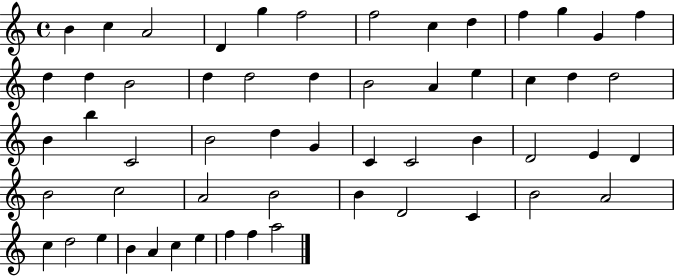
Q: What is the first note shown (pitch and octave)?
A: B4